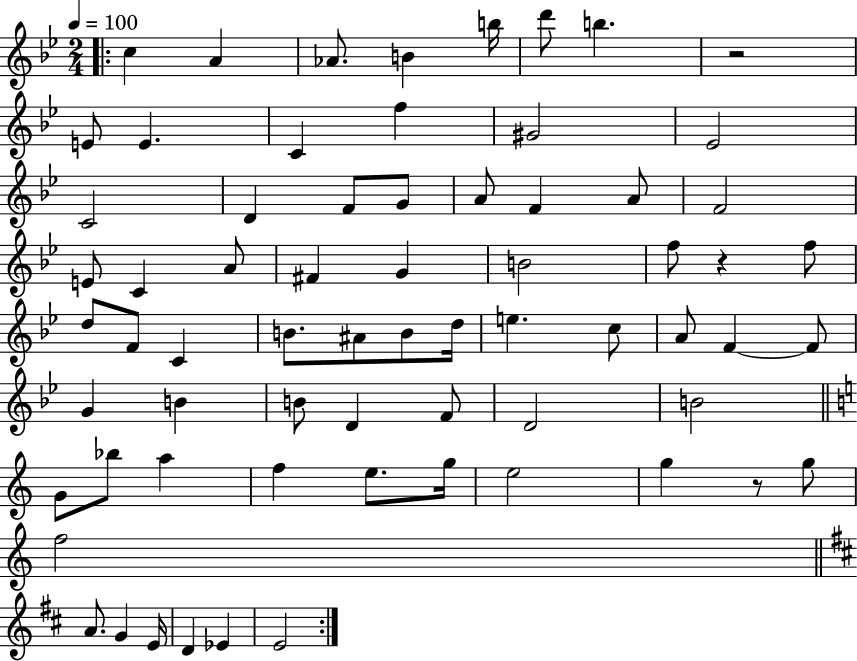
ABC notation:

X:1
T:
M:2/4
L:1/8
Q:1/4=100
K:Bb
|: c2 A2 | _A3/2 =B2 =b/2 | d' =b3 | z4 |
=E =E3 | C2 f2 | ^G4 | E4 |
C4 | D2 F G | A F2 A | F4 |
=E C2 A | ^F2 G2 | =B4 | f z2 f |
d F C2 | =B3/2 ^A =B d/2 | =e3 c | A F2- F |
G2 =B2 | =B D2 F | D4 | =B4 ||
K:Am
G _b a2 | f2 e3/2 g/2 | e4 | g2 z g |
f4 ||
K:D
A3/2 G2 E/2 | D2 _E2 | E4 :|